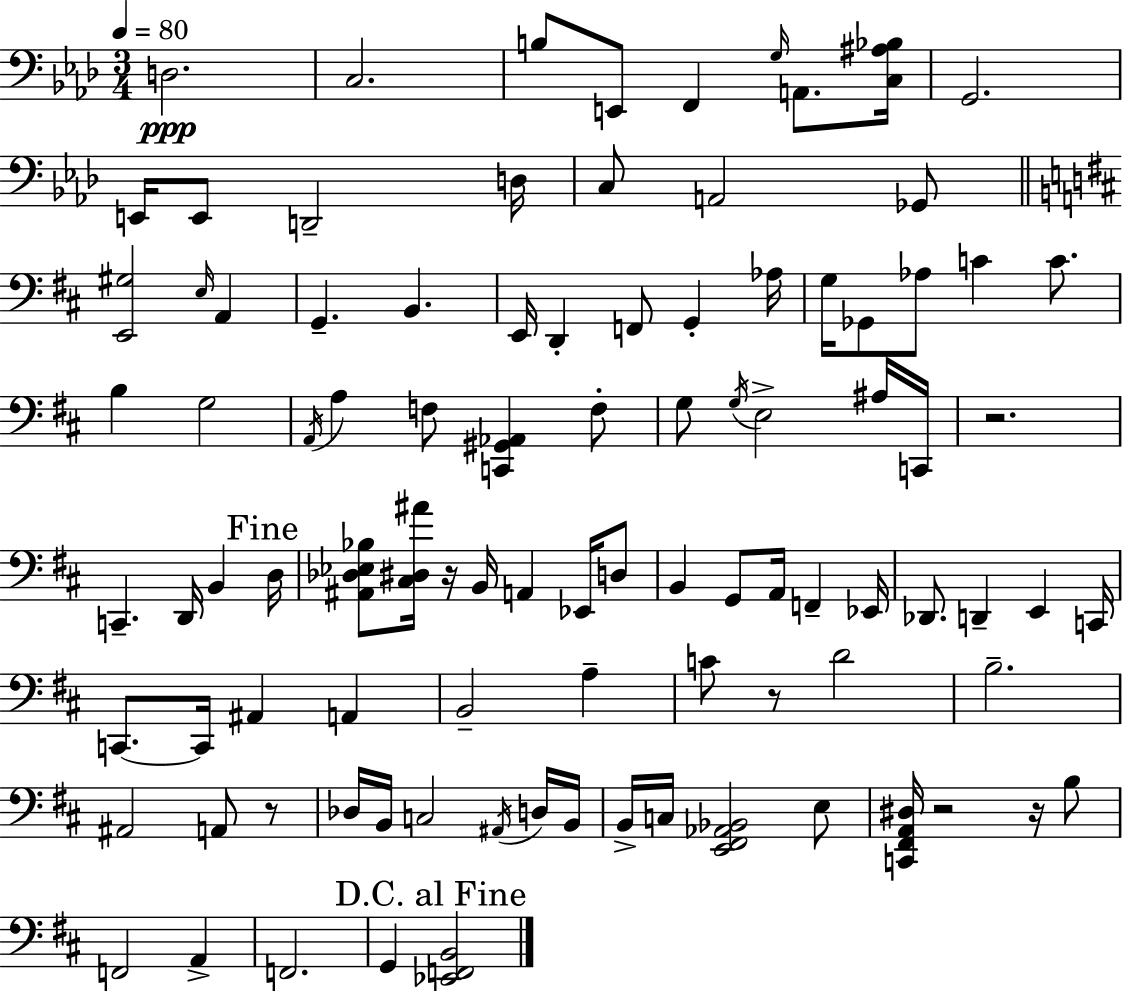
D3/h. C3/h. B3/e E2/e F2/q {G3/s} A2/e. [C3,A#3,Bb3]/s G2/h. E2/s E2/e D2/h D3/s C3/e A2/h Gb2/e [E2,G#3]/h {E3/s} A2/q G2/q. B2/q. E2/s D2/q F2/e G2/q Ab3/s G3/s Gb2/e Ab3/e C4/q C4/e. B3/q G3/h {A2/s} A3/q F3/e [C2,G#2,Ab2]/q F3/e G3/e {G3/s} E3/h A#3/s C2/s R/h. C2/q. D2/s B2/q D3/s [A#2,Db3,Eb3,Bb3]/e [C#3,D#3,A#4]/s R/s B2/s A2/q Eb2/s D3/e B2/q G2/e A2/s F2/q Eb2/s Db2/e. D2/q E2/q C2/s C2/e. C2/s A#2/q A2/q B2/h A3/q C4/e R/e D4/h B3/h. A#2/h A2/e R/e Db3/s B2/s C3/h {A#2/s} D3/s B2/s B2/s C3/s [E2,F#2,Ab2,Bb2]/h E3/e [C2,F#2,A2,D#3]/s R/h R/s B3/e F2/h A2/q F2/h. G2/q [Eb2,F2,B2]/h